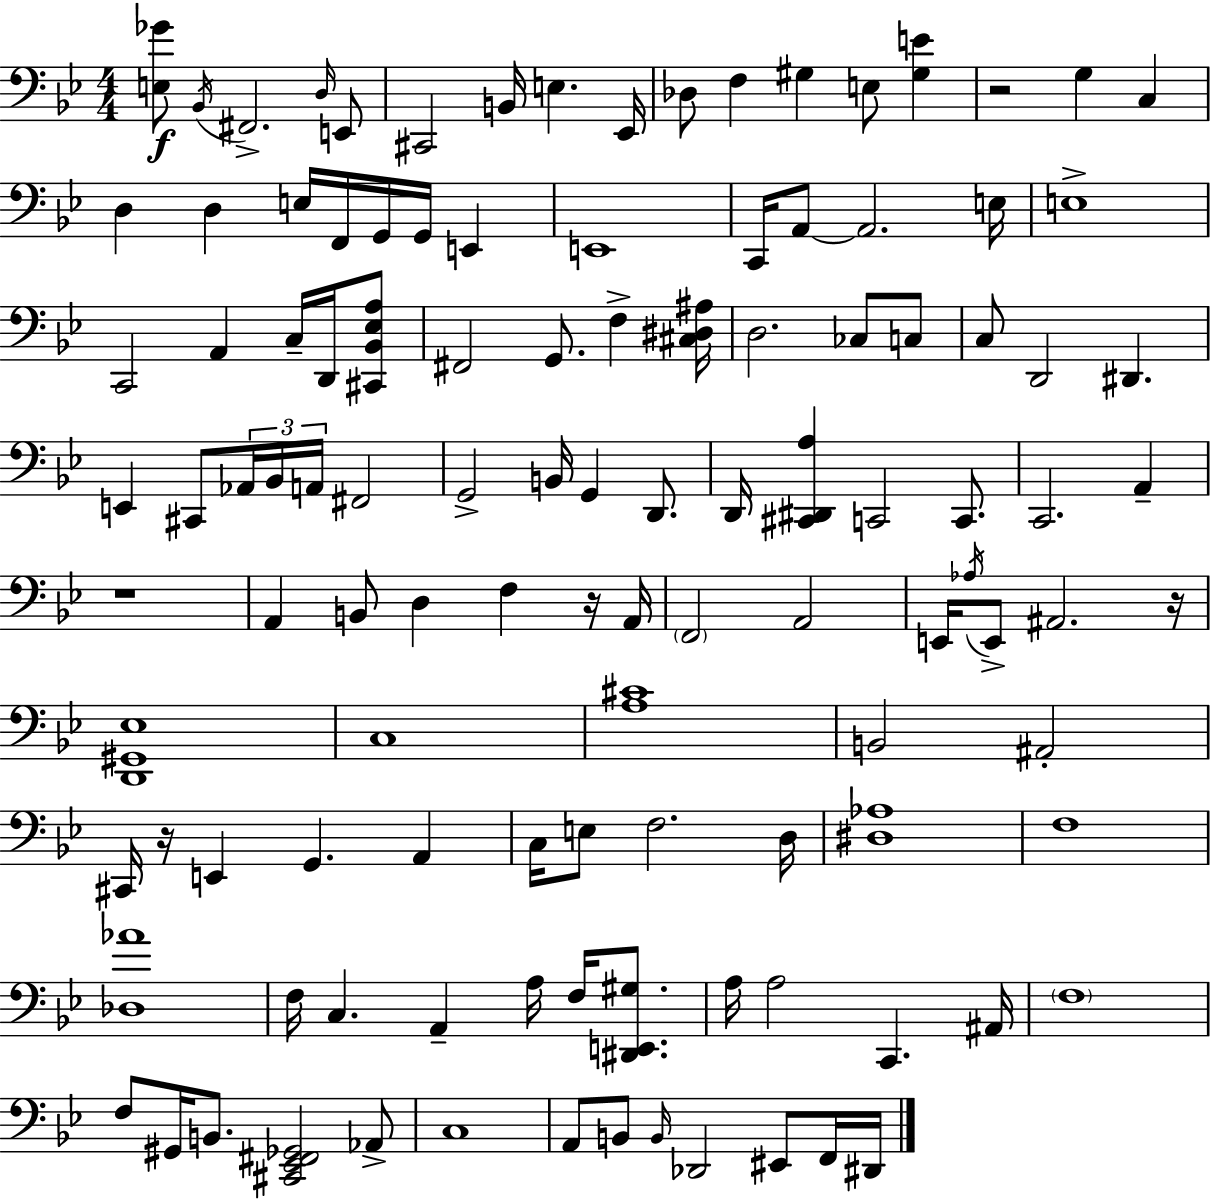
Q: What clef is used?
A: bass